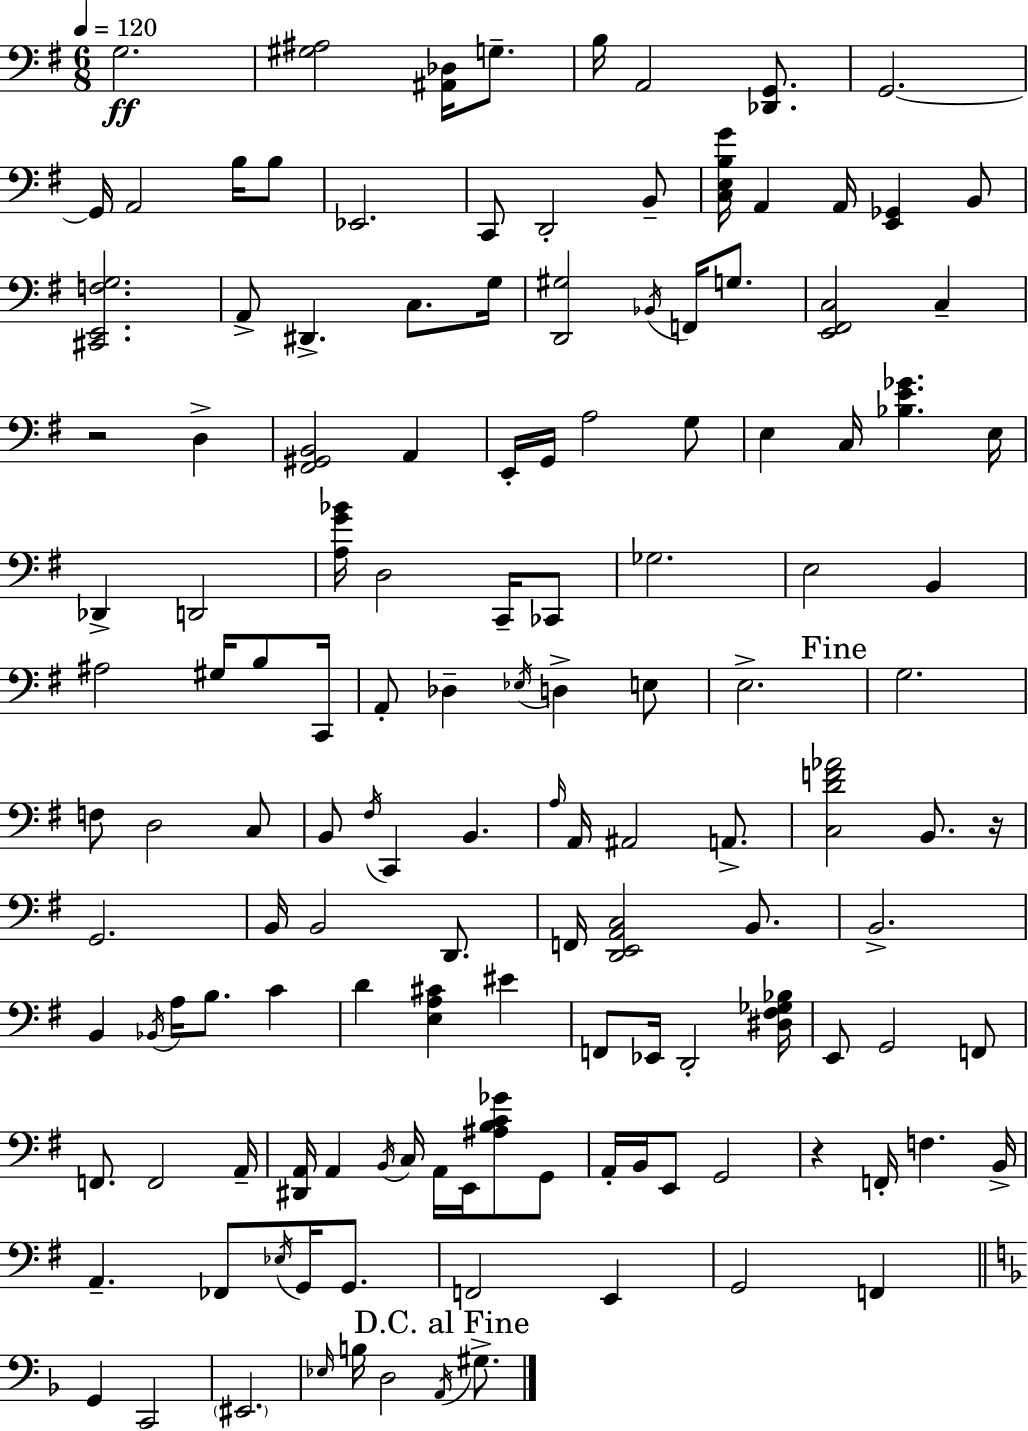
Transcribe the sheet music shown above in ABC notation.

X:1
T:
M:6/8
L:1/8
Q:1/4=120
K:Em clef=bass
!ff!G,6 | [^G,^A,]4 [^A,,_D,]/2 !tenuto!=G,3/2 | B,/2 A,,4 [_D,,G,,]3/2 | G,,6- |
G,,/2 A,,4 B,/2 B, | _E,,6 | C,, .D,,4 !tenuto!B,, | [C,E,B,G]/2 A,,2 A,,/2 [E,,_G,,]2 B,, |
[^C,,E,,=F,G,]6 | !accent!A,, !accent!^D,,3 C,3/2 G,/2 | [D,,^G,]4 {/_B,,/2} =F,,/2 =G,3/2 | [E,,F,,C,]4 !tenuto!C,2 |
z4 !accent!D,2 | [F,,^G,,B,,]4 A,,2 | .E,,/2 G,,/2 A,4 G, | E,2 C,/2 [_B,E_G]3 E,/2 |
!accent!_D,,2 =D,,4 | [A,G_B]/2 D,4 !tenuto!C,,/2 _C,, | _G,6 | E,4 B,,2 |
^A,4 ^G,/2 B, C,,/2 | .A,, !tenuto!_D,2 {/_E,/2} !accent!=D,2 =E, | !accent!E,6 "^Fine"| G,6 |
=F, D,4 C, | B,, {/F,/2} C,,2 B,,3 | {A,/2} A,,/2 ^A,,4 !accent!=A,,3/2 | [C,D=F_A]4 B,,3/2 z/2 |
G,,6 | B,,/2 B,,4 D,,3/2 | =F,,/2 [D,,E,,A,,C,]4 B,,3/2 | !accent!B,,6 |
B,,2 {/_B,,/2} A,/2 =B,3/2 C2 | D2 [E,A,^C]2 ^E2 | =F,, _E,,/2 .D,,4 [^D,^F,_G,_B,]/2 | E,, G,,4 =F,, |
=F,,3/2 =F,,4 !tenuto!A,,/2 | [^D,,A,,]/2 A,,2 {/B,,/2} C,/2 A,,/2 E,,/2 [^A,B,C_G] =G,, | .A,,/2 B,,/2 E,, G,,4 | z2 .=F,,/2 =F,3 !accent!B,,/2 |
!tenuto!A,,3 _F,, {/_E,/2} G,,/2 G,,3/2 | =F,,4 E,,2 | G,,4 =F,,2 ||
K:F clef=bass
G,,2 C,,4 | ^E,,6 | {_E,/2} =B,/2 D,4 {/A,,/2} !accent!^G,3/2 "^D.C. al Fine"|]